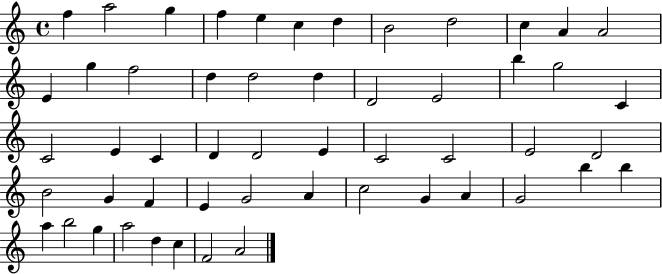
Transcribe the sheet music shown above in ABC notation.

X:1
T:
M:C
L:1/8
K:C
f2 a4 g2 | f2 e2 c2 d2 | B4 d4 | c2 A2 A4 |
E2 g2 f4 | d2 d4 d2 | D4 E4 | b2 g4 C2 |
C4 E2 C2 | D2 D4 E2 | C4 C4 | E4 D4 |
B4 G2 F2 | E2 G4 A2 | c4 G2 A2 | G4 b2 b2 |
a2 b4 g2 | a4 d2 c2 | F4 A4 |]